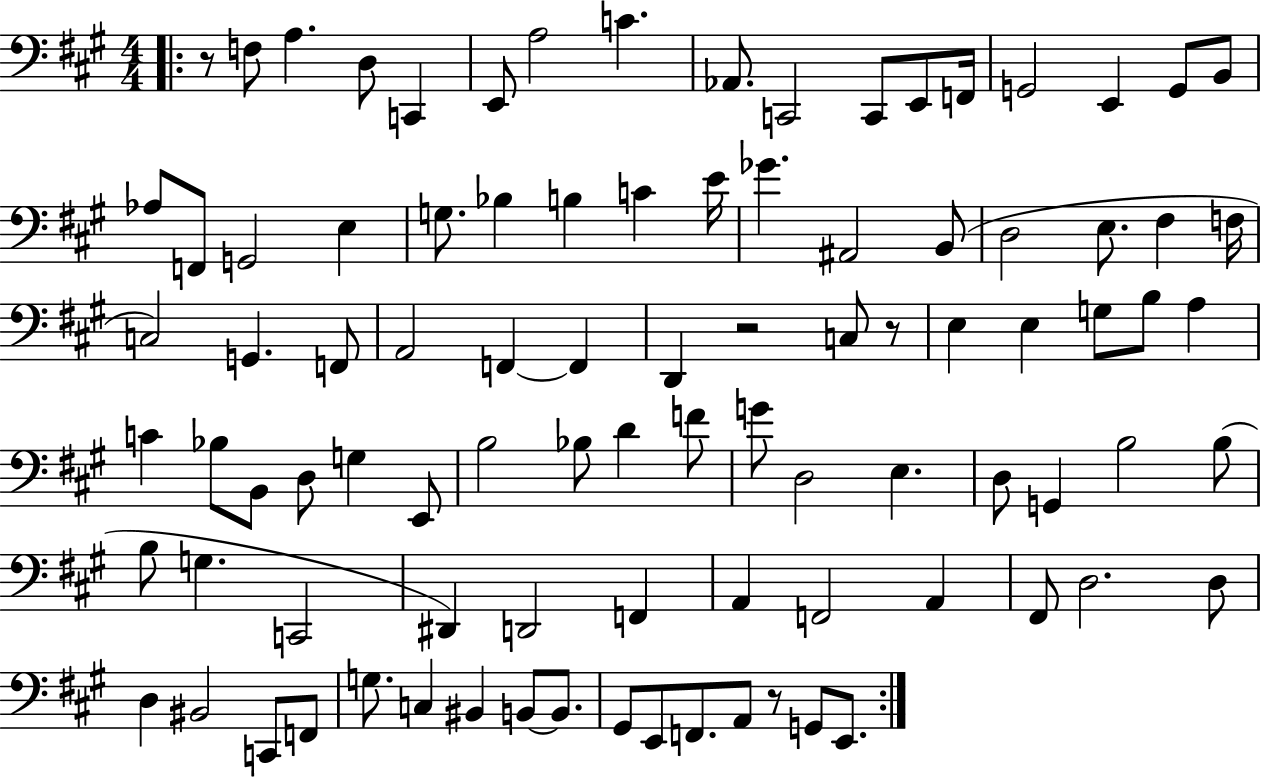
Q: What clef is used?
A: bass